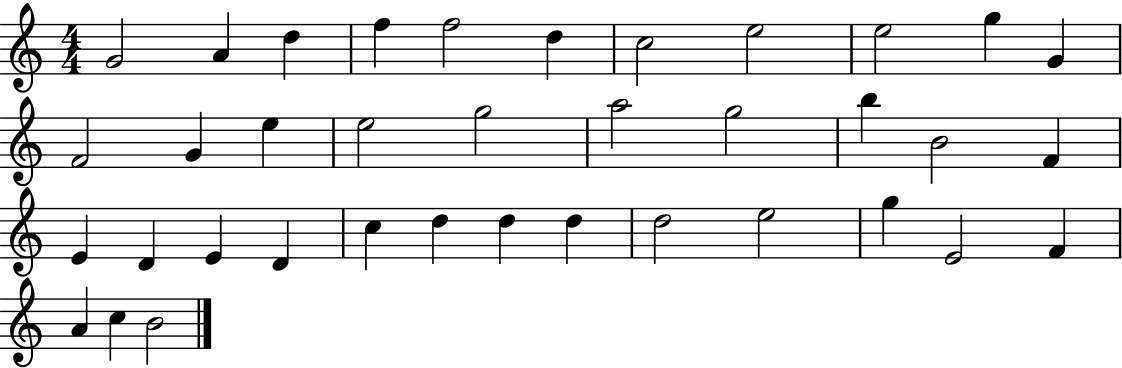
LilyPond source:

{
  \clef treble
  \numericTimeSignature
  \time 4/4
  \key c \major
  g'2 a'4 d''4 | f''4 f''2 d''4 | c''2 e''2 | e''2 g''4 g'4 | \break f'2 g'4 e''4 | e''2 g''2 | a''2 g''2 | b''4 b'2 f'4 | \break e'4 d'4 e'4 d'4 | c''4 d''4 d''4 d''4 | d''2 e''2 | g''4 e'2 f'4 | \break a'4 c''4 b'2 | \bar "|."
}